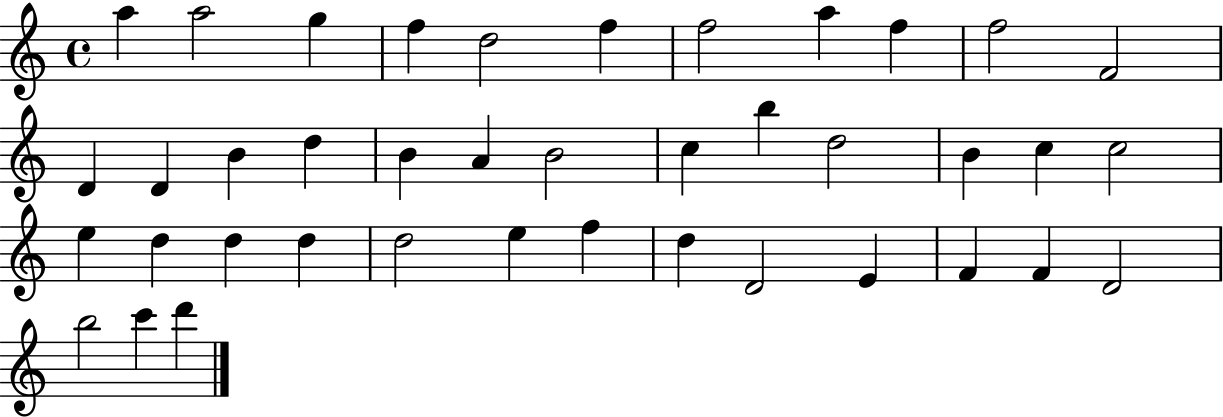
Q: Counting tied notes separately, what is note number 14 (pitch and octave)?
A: B4